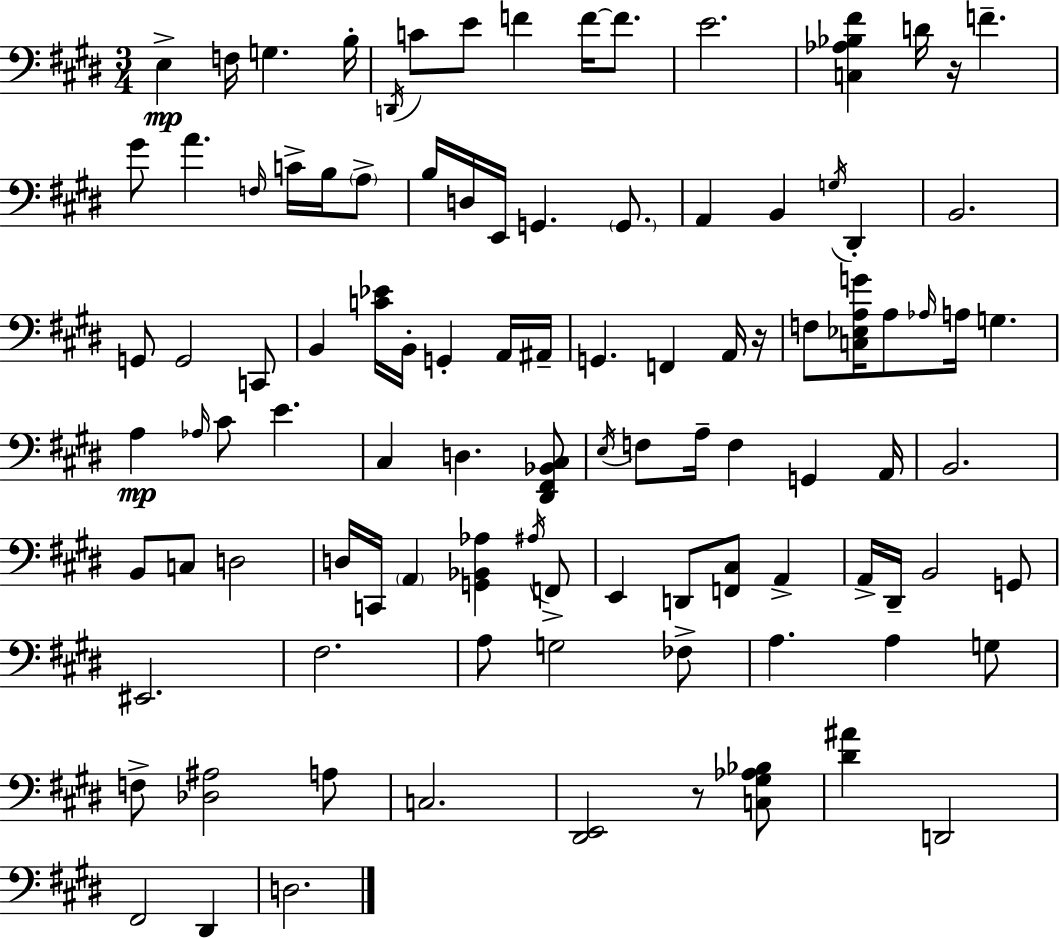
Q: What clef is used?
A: bass